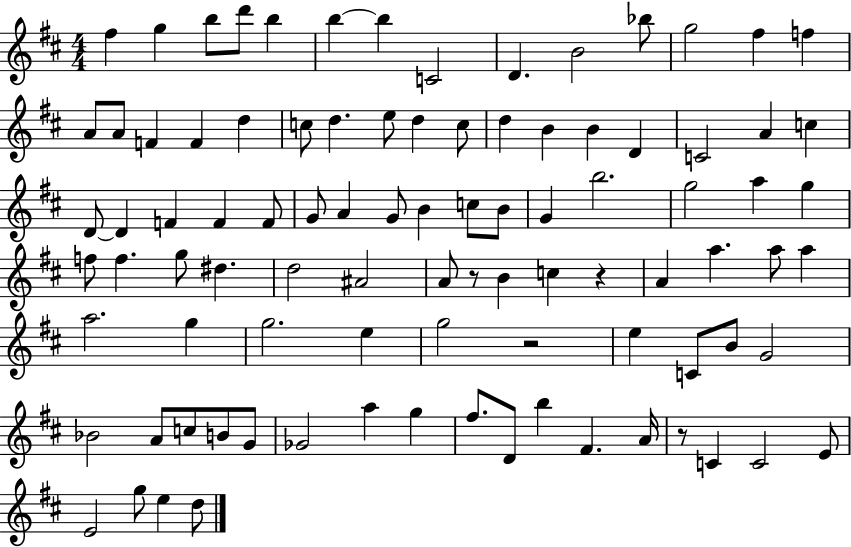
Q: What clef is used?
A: treble